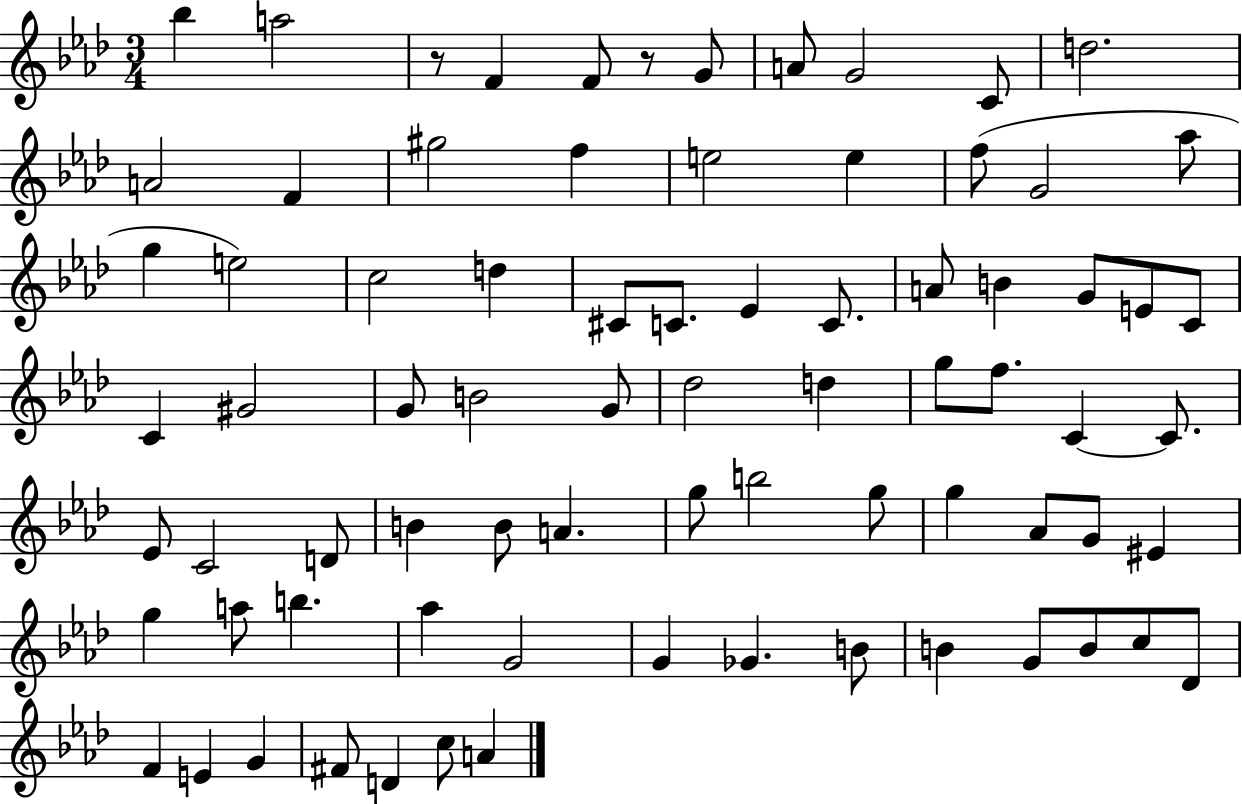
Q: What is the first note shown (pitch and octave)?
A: Bb5